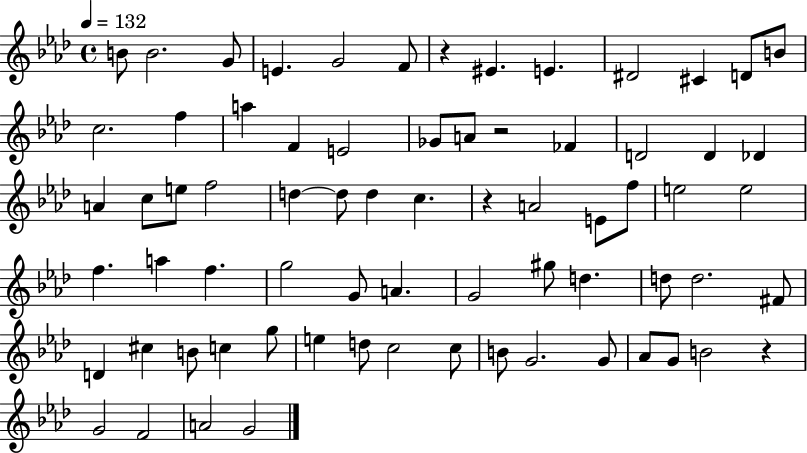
B4/e B4/h. G4/e E4/q. G4/h F4/e R/q E#4/q. E4/q. D#4/h C#4/q D4/e B4/e C5/h. F5/q A5/q F4/q E4/h Gb4/e A4/e R/h Fb4/q D4/h D4/q Db4/q A4/q C5/e E5/e F5/h D5/q D5/e D5/q C5/q. R/q A4/h E4/e F5/e E5/h E5/h F5/q. A5/q F5/q. G5/h G4/e A4/q. G4/h G#5/e D5/q. D5/e D5/h. F#4/e D4/q C#5/q B4/e C5/q G5/e E5/q D5/e C5/h C5/e B4/e G4/h. G4/e Ab4/e G4/e B4/h R/q G4/h F4/h A4/h G4/h